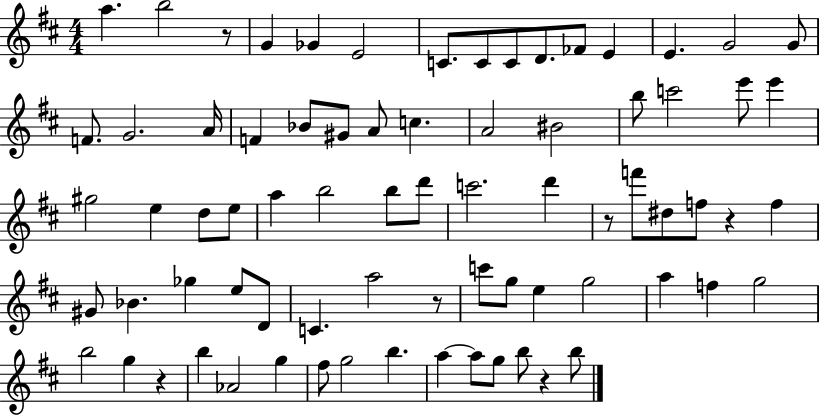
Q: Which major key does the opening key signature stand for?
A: D major